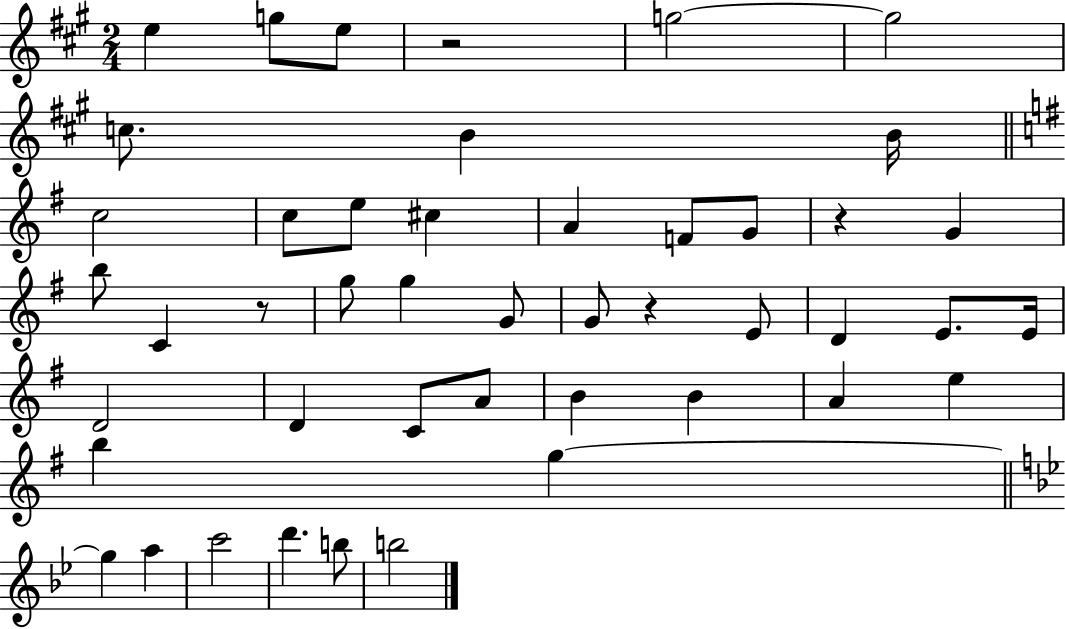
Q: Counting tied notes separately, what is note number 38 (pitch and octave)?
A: A5